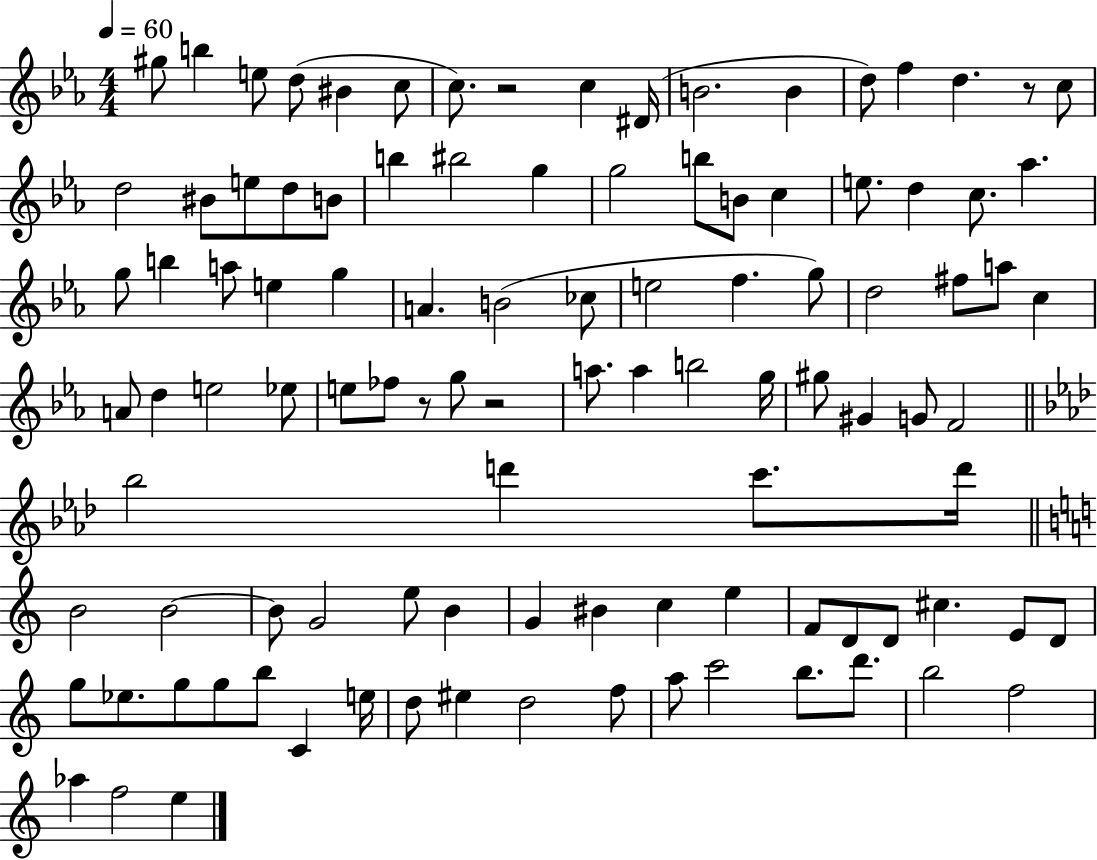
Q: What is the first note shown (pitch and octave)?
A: G#5